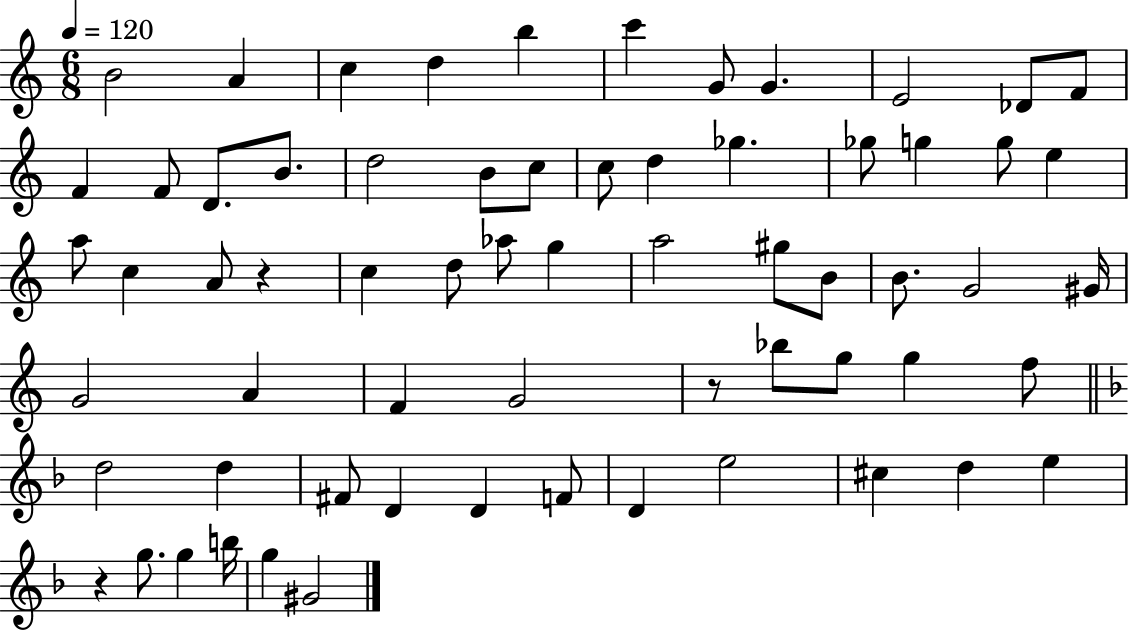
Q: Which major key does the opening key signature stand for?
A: C major